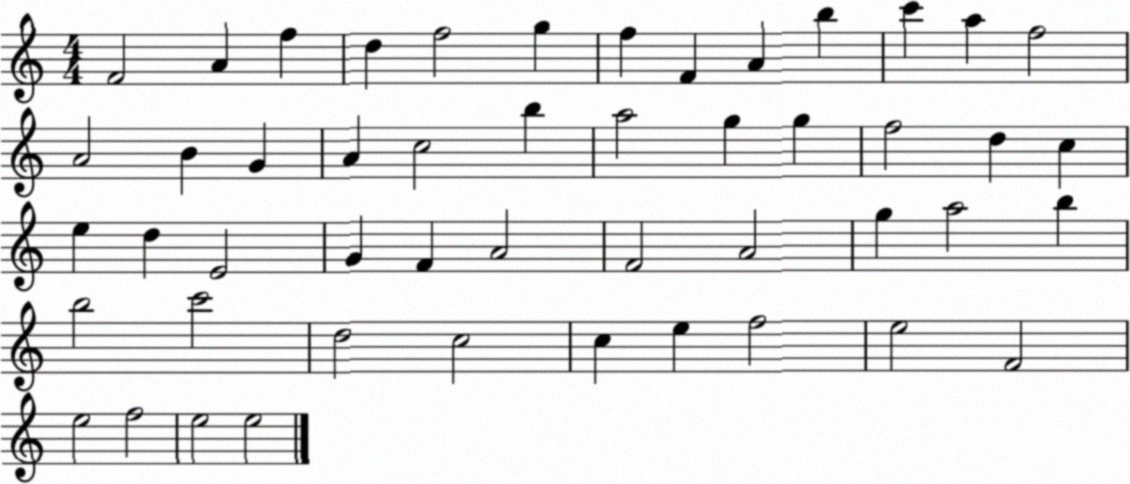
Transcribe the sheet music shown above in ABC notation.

X:1
T:
M:4/4
L:1/8
K:C
F4 A2 f2 | d2 f4 g2 | f2 F2 A2 b2 | c'2 a2 f4 |
A4 B2 G2 | A2 c4 b2 | a4 g2 g2 | f4 d2 c2 |
e2 d2 E4 | G2 F2 A4 | F4 A4 | g2 a4 b2 |
b4 c'4 | d4 c4 | c2 e2 f4 | e4 F4 |
e4 f4 | e4 e4 |]